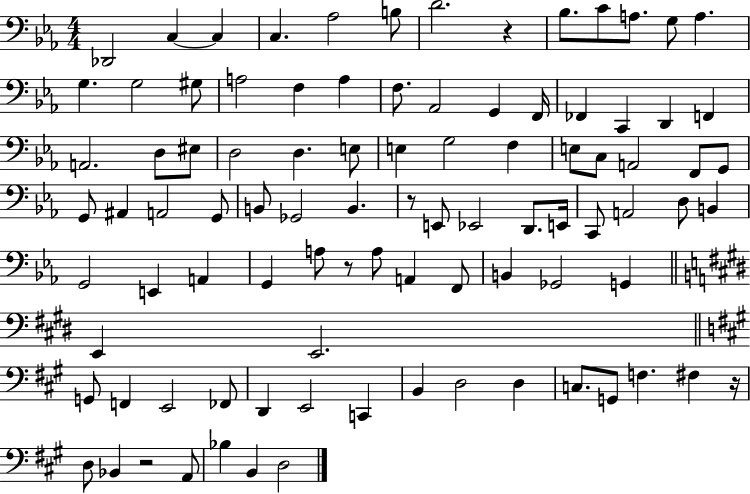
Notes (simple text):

Db2/h C3/q C3/q C3/q. Ab3/h B3/e D4/h. R/q Bb3/e. C4/e A3/e. G3/e A3/q. G3/q. G3/h G#3/e A3/h F3/q A3/q F3/e. Ab2/h G2/q F2/s Fb2/q C2/q D2/q F2/q A2/h. D3/e E#3/e D3/h D3/q. E3/e E3/q G3/h F3/q E3/e C3/e A2/h F2/e G2/e G2/e A#2/q A2/h G2/e B2/e Gb2/h B2/q. R/e E2/e Eb2/h D2/e. E2/s C2/e A2/h D3/e B2/q G2/h E2/q A2/q G2/q A3/e R/e A3/e A2/q F2/e B2/q Gb2/h G2/q E2/q E2/h. G2/e F2/q E2/h Fb2/e D2/q E2/h C2/q B2/q D3/h D3/q C3/e. G2/e F3/q. F#3/q R/s D3/e Bb2/q R/h A2/e Bb3/q B2/q D3/h